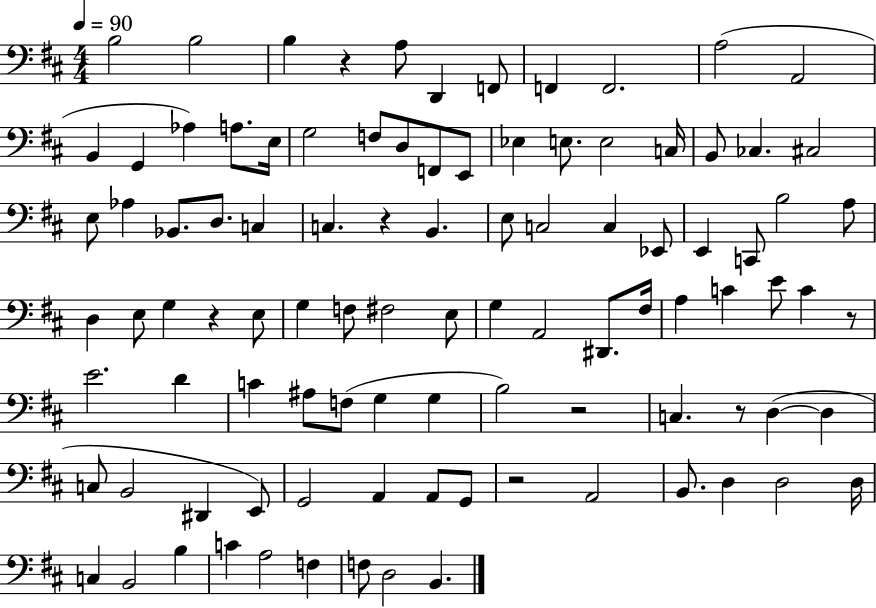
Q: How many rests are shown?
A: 7